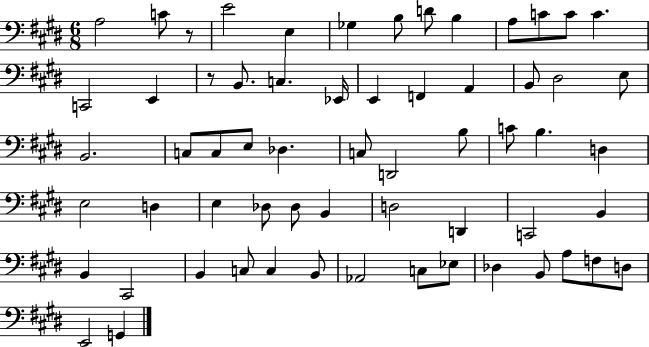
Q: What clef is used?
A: bass